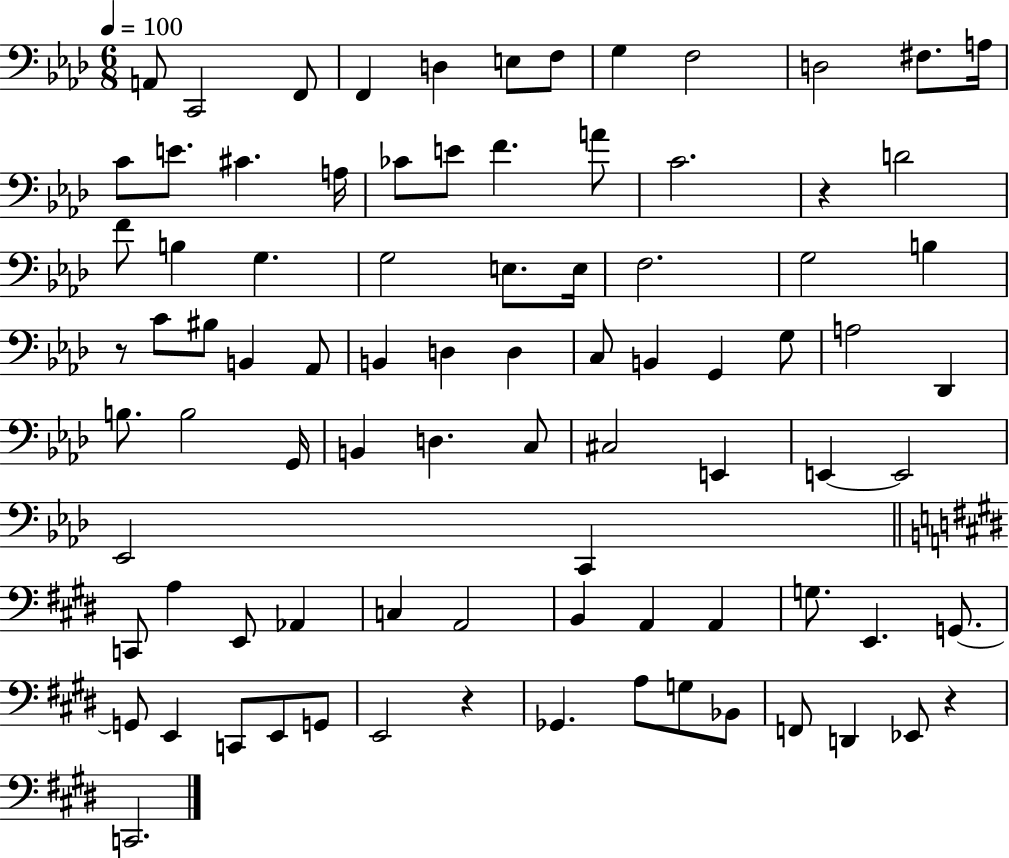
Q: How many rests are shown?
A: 4